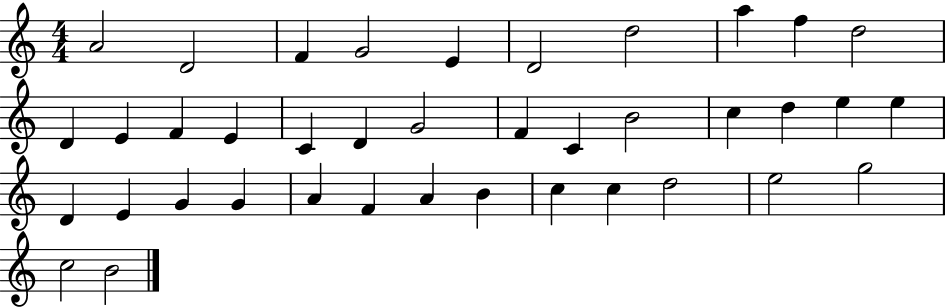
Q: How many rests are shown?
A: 0